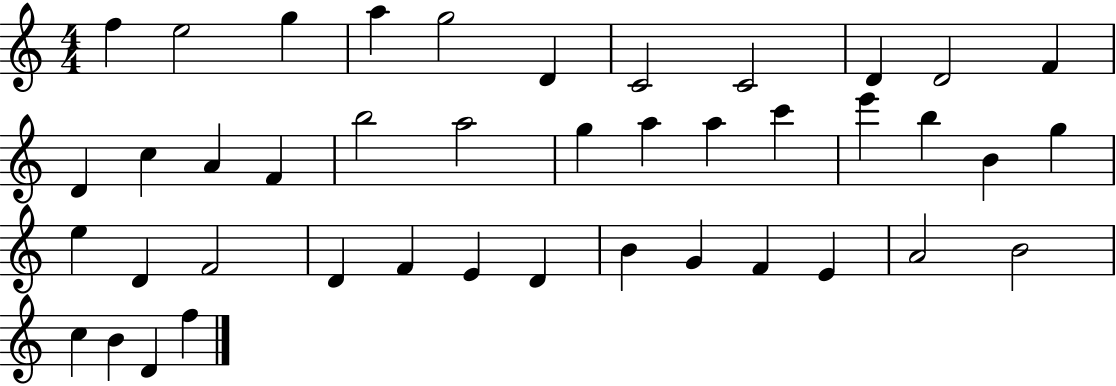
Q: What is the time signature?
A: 4/4